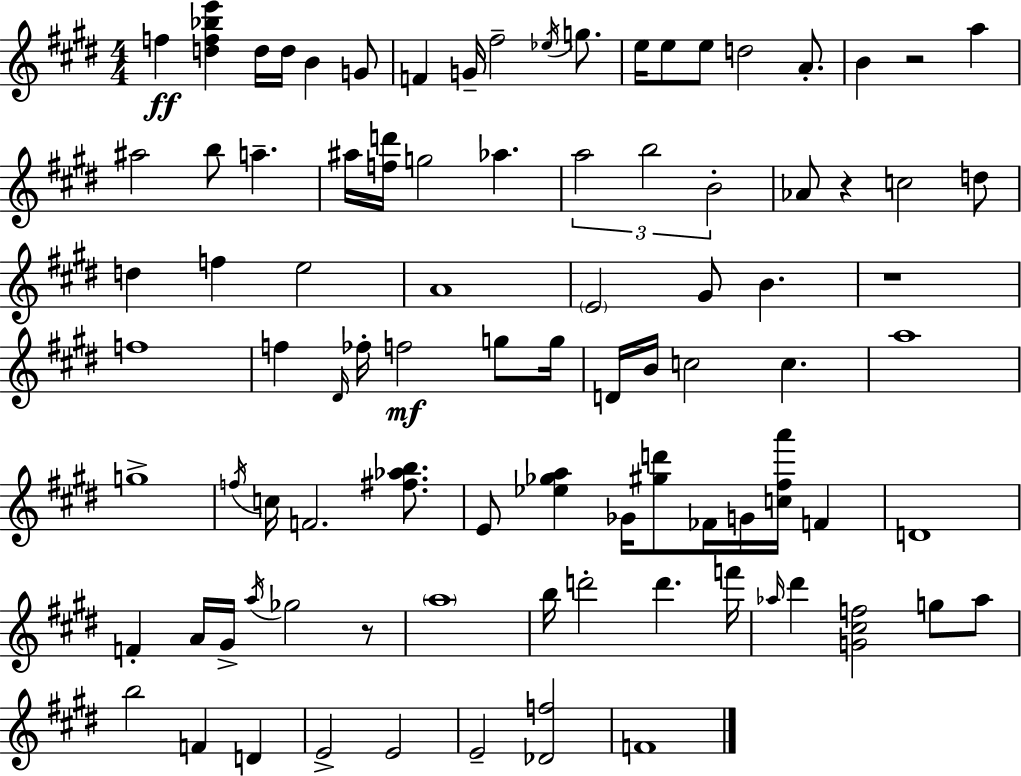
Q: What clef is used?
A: treble